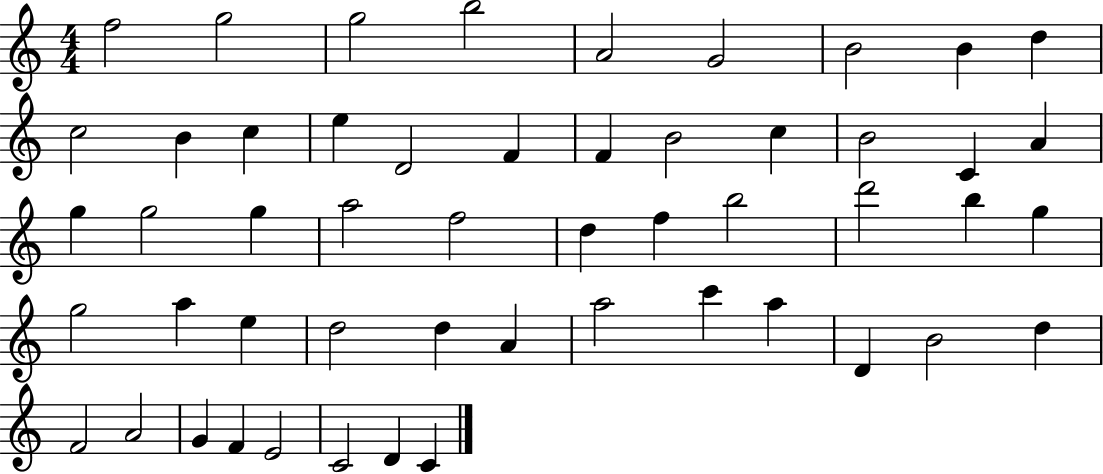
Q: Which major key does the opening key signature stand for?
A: C major